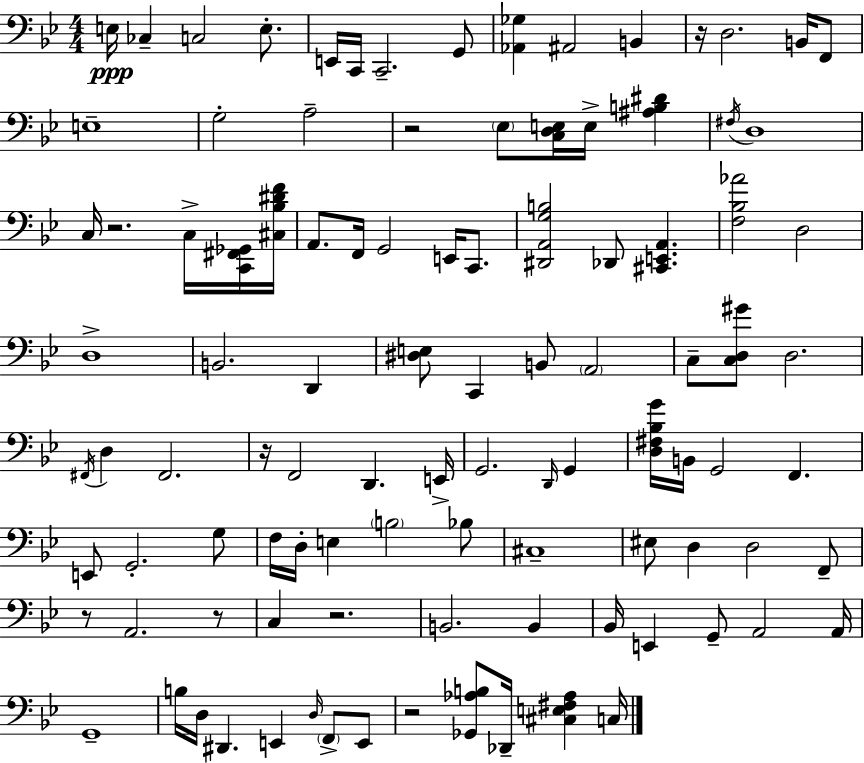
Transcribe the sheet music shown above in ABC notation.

X:1
T:
M:4/4
L:1/8
K:Gm clef=bass
!ppp!=E,/2 !tenuto!_C,2 =C,4 .=E,3/2 | =E,,/2 C,,/2 !tenuto!C,,6 G,, | [_A,,_G,]2 ^A,,4 =B,,2 | z/2 D,6 =B,,/2 F,, |
!tenuto!=E,8 | .G,4 !tenuto!A,4 | z4 E, [C,D,=E,]/2 !accent!=E,/2 [^A,=B,^D]2 | {/^F,/2} D,8 |
C,/2 z6 !accent!C,/2 [C,,^F,,_G,,]/2 [^C,B,^D=F]/2 | A,,3/2 F,,/2 G,,4 =E,,/2 C,,3/2 | [^D,,A,,G,=B,]4 _D,, [^C,,=E,,A,,]3 | [F,B,_A]4 D,4 |
!accent!D,8 | =B,,6 D,,2 | [^D,=E,] C,,2 =B,, A,,4 | !tenuto!C, [C,D,^G] D,6 |
{/^F,,/2} D,2 ^F,,6 | z/2 F,,4 D,,3 !accent!=E,,/2 | G,,6 {D,,/2} G,,2 | [D,^F,B,G]/2 =B,,/2 G,,4 =F,,3 |
=E,, .G,,6 G, | F,/2 .D,/2 =E,2 =B,4 _B, | !tenuto!^C,8 | ^E, D,2 D,4 !tenuto!F,, |
z A,,6 z | C,2 z6 | =B,,6 =B,,2 | B,,/2 =E,,2 !tenuto!G,, A,,4 A,,/2 |
!tenuto!G,,8 | =B,/2 D,/2 ^D,,3 =E,,2 {=D,/2} !accent!F,, =E,, | z4 [_G,,_A,=B,] !tenuto!_D,,/2 [^C,=E,^F,_A,]2 =C,/2 |]